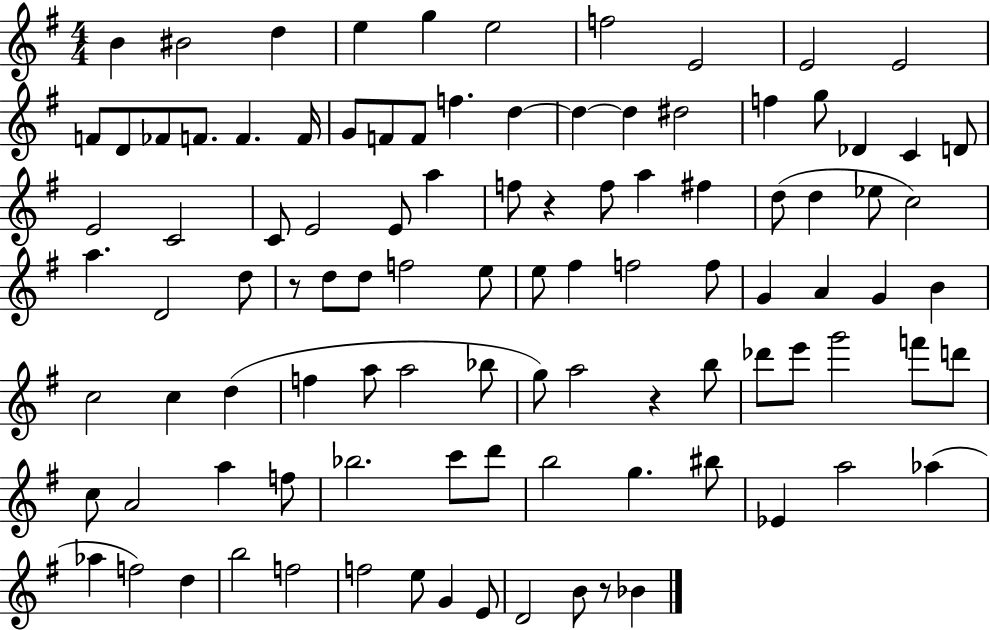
B4/q B#4/h D5/q E5/q G5/q E5/h F5/h E4/h E4/h E4/h F4/e D4/e Fb4/e F4/e. F4/q. F4/s G4/e F4/e F4/e F5/q. D5/q D5/q D5/q D#5/h F5/q G5/e Db4/q C4/q D4/e E4/h C4/h C4/e E4/h E4/e A5/q F5/e R/q F5/e A5/q F#5/q D5/e D5/q Eb5/e C5/h A5/q. D4/h D5/e R/e D5/e D5/e F5/h E5/e E5/e F#5/q F5/h F5/e G4/q A4/q G4/q B4/q C5/h C5/q D5/q F5/q A5/e A5/h Bb5/e G5/e A5/h R/q B5/e Db6/e E6/e G6/h F6/e D6/e C5/e A4/h A5/q F5/e Bb5/h. C6/e D6/e B5/h G5/q. B#5/e Eb4/q A5/h Ab5/q Ab5/q F5/h D5/q B5/h F5/h F5/h E5/e G4/q E4/e D4/h B4/e R/e Bb4/q